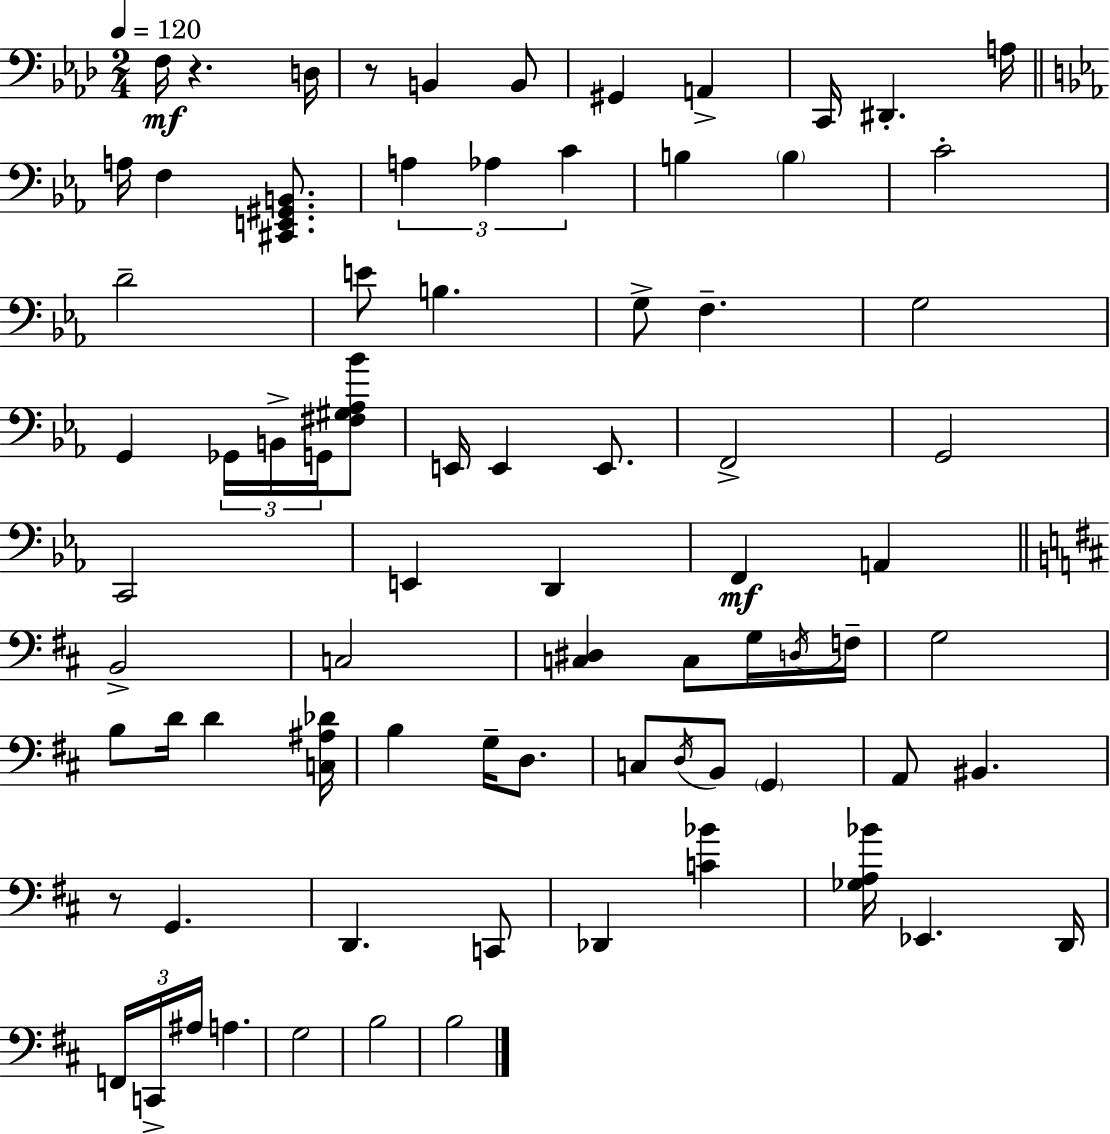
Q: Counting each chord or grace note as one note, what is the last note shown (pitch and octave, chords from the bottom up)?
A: B3